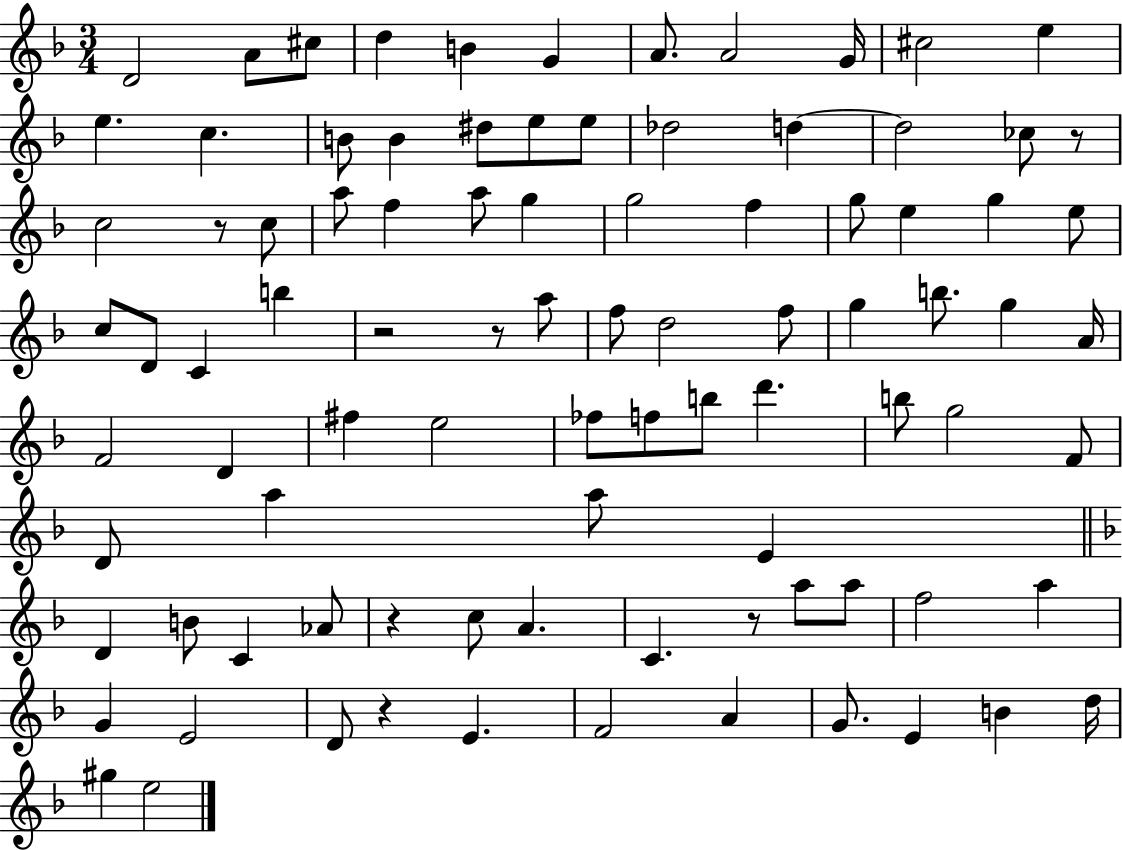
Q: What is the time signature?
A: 3/4